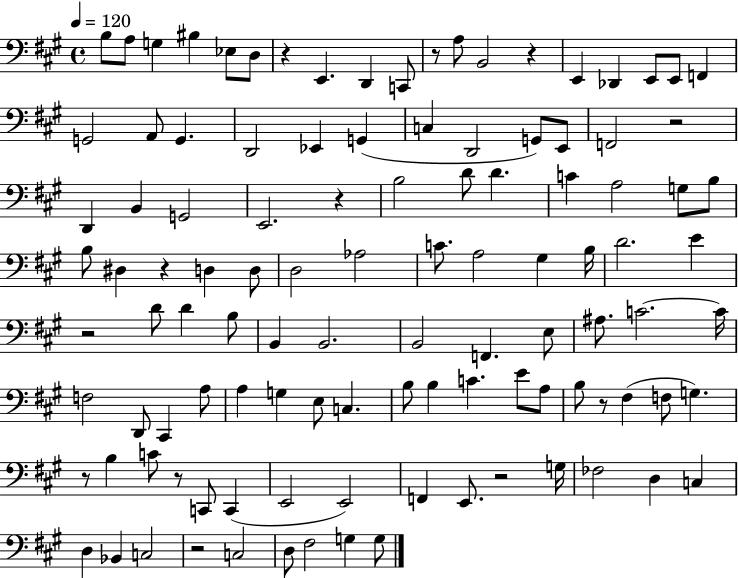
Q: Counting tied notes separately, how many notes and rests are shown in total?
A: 110